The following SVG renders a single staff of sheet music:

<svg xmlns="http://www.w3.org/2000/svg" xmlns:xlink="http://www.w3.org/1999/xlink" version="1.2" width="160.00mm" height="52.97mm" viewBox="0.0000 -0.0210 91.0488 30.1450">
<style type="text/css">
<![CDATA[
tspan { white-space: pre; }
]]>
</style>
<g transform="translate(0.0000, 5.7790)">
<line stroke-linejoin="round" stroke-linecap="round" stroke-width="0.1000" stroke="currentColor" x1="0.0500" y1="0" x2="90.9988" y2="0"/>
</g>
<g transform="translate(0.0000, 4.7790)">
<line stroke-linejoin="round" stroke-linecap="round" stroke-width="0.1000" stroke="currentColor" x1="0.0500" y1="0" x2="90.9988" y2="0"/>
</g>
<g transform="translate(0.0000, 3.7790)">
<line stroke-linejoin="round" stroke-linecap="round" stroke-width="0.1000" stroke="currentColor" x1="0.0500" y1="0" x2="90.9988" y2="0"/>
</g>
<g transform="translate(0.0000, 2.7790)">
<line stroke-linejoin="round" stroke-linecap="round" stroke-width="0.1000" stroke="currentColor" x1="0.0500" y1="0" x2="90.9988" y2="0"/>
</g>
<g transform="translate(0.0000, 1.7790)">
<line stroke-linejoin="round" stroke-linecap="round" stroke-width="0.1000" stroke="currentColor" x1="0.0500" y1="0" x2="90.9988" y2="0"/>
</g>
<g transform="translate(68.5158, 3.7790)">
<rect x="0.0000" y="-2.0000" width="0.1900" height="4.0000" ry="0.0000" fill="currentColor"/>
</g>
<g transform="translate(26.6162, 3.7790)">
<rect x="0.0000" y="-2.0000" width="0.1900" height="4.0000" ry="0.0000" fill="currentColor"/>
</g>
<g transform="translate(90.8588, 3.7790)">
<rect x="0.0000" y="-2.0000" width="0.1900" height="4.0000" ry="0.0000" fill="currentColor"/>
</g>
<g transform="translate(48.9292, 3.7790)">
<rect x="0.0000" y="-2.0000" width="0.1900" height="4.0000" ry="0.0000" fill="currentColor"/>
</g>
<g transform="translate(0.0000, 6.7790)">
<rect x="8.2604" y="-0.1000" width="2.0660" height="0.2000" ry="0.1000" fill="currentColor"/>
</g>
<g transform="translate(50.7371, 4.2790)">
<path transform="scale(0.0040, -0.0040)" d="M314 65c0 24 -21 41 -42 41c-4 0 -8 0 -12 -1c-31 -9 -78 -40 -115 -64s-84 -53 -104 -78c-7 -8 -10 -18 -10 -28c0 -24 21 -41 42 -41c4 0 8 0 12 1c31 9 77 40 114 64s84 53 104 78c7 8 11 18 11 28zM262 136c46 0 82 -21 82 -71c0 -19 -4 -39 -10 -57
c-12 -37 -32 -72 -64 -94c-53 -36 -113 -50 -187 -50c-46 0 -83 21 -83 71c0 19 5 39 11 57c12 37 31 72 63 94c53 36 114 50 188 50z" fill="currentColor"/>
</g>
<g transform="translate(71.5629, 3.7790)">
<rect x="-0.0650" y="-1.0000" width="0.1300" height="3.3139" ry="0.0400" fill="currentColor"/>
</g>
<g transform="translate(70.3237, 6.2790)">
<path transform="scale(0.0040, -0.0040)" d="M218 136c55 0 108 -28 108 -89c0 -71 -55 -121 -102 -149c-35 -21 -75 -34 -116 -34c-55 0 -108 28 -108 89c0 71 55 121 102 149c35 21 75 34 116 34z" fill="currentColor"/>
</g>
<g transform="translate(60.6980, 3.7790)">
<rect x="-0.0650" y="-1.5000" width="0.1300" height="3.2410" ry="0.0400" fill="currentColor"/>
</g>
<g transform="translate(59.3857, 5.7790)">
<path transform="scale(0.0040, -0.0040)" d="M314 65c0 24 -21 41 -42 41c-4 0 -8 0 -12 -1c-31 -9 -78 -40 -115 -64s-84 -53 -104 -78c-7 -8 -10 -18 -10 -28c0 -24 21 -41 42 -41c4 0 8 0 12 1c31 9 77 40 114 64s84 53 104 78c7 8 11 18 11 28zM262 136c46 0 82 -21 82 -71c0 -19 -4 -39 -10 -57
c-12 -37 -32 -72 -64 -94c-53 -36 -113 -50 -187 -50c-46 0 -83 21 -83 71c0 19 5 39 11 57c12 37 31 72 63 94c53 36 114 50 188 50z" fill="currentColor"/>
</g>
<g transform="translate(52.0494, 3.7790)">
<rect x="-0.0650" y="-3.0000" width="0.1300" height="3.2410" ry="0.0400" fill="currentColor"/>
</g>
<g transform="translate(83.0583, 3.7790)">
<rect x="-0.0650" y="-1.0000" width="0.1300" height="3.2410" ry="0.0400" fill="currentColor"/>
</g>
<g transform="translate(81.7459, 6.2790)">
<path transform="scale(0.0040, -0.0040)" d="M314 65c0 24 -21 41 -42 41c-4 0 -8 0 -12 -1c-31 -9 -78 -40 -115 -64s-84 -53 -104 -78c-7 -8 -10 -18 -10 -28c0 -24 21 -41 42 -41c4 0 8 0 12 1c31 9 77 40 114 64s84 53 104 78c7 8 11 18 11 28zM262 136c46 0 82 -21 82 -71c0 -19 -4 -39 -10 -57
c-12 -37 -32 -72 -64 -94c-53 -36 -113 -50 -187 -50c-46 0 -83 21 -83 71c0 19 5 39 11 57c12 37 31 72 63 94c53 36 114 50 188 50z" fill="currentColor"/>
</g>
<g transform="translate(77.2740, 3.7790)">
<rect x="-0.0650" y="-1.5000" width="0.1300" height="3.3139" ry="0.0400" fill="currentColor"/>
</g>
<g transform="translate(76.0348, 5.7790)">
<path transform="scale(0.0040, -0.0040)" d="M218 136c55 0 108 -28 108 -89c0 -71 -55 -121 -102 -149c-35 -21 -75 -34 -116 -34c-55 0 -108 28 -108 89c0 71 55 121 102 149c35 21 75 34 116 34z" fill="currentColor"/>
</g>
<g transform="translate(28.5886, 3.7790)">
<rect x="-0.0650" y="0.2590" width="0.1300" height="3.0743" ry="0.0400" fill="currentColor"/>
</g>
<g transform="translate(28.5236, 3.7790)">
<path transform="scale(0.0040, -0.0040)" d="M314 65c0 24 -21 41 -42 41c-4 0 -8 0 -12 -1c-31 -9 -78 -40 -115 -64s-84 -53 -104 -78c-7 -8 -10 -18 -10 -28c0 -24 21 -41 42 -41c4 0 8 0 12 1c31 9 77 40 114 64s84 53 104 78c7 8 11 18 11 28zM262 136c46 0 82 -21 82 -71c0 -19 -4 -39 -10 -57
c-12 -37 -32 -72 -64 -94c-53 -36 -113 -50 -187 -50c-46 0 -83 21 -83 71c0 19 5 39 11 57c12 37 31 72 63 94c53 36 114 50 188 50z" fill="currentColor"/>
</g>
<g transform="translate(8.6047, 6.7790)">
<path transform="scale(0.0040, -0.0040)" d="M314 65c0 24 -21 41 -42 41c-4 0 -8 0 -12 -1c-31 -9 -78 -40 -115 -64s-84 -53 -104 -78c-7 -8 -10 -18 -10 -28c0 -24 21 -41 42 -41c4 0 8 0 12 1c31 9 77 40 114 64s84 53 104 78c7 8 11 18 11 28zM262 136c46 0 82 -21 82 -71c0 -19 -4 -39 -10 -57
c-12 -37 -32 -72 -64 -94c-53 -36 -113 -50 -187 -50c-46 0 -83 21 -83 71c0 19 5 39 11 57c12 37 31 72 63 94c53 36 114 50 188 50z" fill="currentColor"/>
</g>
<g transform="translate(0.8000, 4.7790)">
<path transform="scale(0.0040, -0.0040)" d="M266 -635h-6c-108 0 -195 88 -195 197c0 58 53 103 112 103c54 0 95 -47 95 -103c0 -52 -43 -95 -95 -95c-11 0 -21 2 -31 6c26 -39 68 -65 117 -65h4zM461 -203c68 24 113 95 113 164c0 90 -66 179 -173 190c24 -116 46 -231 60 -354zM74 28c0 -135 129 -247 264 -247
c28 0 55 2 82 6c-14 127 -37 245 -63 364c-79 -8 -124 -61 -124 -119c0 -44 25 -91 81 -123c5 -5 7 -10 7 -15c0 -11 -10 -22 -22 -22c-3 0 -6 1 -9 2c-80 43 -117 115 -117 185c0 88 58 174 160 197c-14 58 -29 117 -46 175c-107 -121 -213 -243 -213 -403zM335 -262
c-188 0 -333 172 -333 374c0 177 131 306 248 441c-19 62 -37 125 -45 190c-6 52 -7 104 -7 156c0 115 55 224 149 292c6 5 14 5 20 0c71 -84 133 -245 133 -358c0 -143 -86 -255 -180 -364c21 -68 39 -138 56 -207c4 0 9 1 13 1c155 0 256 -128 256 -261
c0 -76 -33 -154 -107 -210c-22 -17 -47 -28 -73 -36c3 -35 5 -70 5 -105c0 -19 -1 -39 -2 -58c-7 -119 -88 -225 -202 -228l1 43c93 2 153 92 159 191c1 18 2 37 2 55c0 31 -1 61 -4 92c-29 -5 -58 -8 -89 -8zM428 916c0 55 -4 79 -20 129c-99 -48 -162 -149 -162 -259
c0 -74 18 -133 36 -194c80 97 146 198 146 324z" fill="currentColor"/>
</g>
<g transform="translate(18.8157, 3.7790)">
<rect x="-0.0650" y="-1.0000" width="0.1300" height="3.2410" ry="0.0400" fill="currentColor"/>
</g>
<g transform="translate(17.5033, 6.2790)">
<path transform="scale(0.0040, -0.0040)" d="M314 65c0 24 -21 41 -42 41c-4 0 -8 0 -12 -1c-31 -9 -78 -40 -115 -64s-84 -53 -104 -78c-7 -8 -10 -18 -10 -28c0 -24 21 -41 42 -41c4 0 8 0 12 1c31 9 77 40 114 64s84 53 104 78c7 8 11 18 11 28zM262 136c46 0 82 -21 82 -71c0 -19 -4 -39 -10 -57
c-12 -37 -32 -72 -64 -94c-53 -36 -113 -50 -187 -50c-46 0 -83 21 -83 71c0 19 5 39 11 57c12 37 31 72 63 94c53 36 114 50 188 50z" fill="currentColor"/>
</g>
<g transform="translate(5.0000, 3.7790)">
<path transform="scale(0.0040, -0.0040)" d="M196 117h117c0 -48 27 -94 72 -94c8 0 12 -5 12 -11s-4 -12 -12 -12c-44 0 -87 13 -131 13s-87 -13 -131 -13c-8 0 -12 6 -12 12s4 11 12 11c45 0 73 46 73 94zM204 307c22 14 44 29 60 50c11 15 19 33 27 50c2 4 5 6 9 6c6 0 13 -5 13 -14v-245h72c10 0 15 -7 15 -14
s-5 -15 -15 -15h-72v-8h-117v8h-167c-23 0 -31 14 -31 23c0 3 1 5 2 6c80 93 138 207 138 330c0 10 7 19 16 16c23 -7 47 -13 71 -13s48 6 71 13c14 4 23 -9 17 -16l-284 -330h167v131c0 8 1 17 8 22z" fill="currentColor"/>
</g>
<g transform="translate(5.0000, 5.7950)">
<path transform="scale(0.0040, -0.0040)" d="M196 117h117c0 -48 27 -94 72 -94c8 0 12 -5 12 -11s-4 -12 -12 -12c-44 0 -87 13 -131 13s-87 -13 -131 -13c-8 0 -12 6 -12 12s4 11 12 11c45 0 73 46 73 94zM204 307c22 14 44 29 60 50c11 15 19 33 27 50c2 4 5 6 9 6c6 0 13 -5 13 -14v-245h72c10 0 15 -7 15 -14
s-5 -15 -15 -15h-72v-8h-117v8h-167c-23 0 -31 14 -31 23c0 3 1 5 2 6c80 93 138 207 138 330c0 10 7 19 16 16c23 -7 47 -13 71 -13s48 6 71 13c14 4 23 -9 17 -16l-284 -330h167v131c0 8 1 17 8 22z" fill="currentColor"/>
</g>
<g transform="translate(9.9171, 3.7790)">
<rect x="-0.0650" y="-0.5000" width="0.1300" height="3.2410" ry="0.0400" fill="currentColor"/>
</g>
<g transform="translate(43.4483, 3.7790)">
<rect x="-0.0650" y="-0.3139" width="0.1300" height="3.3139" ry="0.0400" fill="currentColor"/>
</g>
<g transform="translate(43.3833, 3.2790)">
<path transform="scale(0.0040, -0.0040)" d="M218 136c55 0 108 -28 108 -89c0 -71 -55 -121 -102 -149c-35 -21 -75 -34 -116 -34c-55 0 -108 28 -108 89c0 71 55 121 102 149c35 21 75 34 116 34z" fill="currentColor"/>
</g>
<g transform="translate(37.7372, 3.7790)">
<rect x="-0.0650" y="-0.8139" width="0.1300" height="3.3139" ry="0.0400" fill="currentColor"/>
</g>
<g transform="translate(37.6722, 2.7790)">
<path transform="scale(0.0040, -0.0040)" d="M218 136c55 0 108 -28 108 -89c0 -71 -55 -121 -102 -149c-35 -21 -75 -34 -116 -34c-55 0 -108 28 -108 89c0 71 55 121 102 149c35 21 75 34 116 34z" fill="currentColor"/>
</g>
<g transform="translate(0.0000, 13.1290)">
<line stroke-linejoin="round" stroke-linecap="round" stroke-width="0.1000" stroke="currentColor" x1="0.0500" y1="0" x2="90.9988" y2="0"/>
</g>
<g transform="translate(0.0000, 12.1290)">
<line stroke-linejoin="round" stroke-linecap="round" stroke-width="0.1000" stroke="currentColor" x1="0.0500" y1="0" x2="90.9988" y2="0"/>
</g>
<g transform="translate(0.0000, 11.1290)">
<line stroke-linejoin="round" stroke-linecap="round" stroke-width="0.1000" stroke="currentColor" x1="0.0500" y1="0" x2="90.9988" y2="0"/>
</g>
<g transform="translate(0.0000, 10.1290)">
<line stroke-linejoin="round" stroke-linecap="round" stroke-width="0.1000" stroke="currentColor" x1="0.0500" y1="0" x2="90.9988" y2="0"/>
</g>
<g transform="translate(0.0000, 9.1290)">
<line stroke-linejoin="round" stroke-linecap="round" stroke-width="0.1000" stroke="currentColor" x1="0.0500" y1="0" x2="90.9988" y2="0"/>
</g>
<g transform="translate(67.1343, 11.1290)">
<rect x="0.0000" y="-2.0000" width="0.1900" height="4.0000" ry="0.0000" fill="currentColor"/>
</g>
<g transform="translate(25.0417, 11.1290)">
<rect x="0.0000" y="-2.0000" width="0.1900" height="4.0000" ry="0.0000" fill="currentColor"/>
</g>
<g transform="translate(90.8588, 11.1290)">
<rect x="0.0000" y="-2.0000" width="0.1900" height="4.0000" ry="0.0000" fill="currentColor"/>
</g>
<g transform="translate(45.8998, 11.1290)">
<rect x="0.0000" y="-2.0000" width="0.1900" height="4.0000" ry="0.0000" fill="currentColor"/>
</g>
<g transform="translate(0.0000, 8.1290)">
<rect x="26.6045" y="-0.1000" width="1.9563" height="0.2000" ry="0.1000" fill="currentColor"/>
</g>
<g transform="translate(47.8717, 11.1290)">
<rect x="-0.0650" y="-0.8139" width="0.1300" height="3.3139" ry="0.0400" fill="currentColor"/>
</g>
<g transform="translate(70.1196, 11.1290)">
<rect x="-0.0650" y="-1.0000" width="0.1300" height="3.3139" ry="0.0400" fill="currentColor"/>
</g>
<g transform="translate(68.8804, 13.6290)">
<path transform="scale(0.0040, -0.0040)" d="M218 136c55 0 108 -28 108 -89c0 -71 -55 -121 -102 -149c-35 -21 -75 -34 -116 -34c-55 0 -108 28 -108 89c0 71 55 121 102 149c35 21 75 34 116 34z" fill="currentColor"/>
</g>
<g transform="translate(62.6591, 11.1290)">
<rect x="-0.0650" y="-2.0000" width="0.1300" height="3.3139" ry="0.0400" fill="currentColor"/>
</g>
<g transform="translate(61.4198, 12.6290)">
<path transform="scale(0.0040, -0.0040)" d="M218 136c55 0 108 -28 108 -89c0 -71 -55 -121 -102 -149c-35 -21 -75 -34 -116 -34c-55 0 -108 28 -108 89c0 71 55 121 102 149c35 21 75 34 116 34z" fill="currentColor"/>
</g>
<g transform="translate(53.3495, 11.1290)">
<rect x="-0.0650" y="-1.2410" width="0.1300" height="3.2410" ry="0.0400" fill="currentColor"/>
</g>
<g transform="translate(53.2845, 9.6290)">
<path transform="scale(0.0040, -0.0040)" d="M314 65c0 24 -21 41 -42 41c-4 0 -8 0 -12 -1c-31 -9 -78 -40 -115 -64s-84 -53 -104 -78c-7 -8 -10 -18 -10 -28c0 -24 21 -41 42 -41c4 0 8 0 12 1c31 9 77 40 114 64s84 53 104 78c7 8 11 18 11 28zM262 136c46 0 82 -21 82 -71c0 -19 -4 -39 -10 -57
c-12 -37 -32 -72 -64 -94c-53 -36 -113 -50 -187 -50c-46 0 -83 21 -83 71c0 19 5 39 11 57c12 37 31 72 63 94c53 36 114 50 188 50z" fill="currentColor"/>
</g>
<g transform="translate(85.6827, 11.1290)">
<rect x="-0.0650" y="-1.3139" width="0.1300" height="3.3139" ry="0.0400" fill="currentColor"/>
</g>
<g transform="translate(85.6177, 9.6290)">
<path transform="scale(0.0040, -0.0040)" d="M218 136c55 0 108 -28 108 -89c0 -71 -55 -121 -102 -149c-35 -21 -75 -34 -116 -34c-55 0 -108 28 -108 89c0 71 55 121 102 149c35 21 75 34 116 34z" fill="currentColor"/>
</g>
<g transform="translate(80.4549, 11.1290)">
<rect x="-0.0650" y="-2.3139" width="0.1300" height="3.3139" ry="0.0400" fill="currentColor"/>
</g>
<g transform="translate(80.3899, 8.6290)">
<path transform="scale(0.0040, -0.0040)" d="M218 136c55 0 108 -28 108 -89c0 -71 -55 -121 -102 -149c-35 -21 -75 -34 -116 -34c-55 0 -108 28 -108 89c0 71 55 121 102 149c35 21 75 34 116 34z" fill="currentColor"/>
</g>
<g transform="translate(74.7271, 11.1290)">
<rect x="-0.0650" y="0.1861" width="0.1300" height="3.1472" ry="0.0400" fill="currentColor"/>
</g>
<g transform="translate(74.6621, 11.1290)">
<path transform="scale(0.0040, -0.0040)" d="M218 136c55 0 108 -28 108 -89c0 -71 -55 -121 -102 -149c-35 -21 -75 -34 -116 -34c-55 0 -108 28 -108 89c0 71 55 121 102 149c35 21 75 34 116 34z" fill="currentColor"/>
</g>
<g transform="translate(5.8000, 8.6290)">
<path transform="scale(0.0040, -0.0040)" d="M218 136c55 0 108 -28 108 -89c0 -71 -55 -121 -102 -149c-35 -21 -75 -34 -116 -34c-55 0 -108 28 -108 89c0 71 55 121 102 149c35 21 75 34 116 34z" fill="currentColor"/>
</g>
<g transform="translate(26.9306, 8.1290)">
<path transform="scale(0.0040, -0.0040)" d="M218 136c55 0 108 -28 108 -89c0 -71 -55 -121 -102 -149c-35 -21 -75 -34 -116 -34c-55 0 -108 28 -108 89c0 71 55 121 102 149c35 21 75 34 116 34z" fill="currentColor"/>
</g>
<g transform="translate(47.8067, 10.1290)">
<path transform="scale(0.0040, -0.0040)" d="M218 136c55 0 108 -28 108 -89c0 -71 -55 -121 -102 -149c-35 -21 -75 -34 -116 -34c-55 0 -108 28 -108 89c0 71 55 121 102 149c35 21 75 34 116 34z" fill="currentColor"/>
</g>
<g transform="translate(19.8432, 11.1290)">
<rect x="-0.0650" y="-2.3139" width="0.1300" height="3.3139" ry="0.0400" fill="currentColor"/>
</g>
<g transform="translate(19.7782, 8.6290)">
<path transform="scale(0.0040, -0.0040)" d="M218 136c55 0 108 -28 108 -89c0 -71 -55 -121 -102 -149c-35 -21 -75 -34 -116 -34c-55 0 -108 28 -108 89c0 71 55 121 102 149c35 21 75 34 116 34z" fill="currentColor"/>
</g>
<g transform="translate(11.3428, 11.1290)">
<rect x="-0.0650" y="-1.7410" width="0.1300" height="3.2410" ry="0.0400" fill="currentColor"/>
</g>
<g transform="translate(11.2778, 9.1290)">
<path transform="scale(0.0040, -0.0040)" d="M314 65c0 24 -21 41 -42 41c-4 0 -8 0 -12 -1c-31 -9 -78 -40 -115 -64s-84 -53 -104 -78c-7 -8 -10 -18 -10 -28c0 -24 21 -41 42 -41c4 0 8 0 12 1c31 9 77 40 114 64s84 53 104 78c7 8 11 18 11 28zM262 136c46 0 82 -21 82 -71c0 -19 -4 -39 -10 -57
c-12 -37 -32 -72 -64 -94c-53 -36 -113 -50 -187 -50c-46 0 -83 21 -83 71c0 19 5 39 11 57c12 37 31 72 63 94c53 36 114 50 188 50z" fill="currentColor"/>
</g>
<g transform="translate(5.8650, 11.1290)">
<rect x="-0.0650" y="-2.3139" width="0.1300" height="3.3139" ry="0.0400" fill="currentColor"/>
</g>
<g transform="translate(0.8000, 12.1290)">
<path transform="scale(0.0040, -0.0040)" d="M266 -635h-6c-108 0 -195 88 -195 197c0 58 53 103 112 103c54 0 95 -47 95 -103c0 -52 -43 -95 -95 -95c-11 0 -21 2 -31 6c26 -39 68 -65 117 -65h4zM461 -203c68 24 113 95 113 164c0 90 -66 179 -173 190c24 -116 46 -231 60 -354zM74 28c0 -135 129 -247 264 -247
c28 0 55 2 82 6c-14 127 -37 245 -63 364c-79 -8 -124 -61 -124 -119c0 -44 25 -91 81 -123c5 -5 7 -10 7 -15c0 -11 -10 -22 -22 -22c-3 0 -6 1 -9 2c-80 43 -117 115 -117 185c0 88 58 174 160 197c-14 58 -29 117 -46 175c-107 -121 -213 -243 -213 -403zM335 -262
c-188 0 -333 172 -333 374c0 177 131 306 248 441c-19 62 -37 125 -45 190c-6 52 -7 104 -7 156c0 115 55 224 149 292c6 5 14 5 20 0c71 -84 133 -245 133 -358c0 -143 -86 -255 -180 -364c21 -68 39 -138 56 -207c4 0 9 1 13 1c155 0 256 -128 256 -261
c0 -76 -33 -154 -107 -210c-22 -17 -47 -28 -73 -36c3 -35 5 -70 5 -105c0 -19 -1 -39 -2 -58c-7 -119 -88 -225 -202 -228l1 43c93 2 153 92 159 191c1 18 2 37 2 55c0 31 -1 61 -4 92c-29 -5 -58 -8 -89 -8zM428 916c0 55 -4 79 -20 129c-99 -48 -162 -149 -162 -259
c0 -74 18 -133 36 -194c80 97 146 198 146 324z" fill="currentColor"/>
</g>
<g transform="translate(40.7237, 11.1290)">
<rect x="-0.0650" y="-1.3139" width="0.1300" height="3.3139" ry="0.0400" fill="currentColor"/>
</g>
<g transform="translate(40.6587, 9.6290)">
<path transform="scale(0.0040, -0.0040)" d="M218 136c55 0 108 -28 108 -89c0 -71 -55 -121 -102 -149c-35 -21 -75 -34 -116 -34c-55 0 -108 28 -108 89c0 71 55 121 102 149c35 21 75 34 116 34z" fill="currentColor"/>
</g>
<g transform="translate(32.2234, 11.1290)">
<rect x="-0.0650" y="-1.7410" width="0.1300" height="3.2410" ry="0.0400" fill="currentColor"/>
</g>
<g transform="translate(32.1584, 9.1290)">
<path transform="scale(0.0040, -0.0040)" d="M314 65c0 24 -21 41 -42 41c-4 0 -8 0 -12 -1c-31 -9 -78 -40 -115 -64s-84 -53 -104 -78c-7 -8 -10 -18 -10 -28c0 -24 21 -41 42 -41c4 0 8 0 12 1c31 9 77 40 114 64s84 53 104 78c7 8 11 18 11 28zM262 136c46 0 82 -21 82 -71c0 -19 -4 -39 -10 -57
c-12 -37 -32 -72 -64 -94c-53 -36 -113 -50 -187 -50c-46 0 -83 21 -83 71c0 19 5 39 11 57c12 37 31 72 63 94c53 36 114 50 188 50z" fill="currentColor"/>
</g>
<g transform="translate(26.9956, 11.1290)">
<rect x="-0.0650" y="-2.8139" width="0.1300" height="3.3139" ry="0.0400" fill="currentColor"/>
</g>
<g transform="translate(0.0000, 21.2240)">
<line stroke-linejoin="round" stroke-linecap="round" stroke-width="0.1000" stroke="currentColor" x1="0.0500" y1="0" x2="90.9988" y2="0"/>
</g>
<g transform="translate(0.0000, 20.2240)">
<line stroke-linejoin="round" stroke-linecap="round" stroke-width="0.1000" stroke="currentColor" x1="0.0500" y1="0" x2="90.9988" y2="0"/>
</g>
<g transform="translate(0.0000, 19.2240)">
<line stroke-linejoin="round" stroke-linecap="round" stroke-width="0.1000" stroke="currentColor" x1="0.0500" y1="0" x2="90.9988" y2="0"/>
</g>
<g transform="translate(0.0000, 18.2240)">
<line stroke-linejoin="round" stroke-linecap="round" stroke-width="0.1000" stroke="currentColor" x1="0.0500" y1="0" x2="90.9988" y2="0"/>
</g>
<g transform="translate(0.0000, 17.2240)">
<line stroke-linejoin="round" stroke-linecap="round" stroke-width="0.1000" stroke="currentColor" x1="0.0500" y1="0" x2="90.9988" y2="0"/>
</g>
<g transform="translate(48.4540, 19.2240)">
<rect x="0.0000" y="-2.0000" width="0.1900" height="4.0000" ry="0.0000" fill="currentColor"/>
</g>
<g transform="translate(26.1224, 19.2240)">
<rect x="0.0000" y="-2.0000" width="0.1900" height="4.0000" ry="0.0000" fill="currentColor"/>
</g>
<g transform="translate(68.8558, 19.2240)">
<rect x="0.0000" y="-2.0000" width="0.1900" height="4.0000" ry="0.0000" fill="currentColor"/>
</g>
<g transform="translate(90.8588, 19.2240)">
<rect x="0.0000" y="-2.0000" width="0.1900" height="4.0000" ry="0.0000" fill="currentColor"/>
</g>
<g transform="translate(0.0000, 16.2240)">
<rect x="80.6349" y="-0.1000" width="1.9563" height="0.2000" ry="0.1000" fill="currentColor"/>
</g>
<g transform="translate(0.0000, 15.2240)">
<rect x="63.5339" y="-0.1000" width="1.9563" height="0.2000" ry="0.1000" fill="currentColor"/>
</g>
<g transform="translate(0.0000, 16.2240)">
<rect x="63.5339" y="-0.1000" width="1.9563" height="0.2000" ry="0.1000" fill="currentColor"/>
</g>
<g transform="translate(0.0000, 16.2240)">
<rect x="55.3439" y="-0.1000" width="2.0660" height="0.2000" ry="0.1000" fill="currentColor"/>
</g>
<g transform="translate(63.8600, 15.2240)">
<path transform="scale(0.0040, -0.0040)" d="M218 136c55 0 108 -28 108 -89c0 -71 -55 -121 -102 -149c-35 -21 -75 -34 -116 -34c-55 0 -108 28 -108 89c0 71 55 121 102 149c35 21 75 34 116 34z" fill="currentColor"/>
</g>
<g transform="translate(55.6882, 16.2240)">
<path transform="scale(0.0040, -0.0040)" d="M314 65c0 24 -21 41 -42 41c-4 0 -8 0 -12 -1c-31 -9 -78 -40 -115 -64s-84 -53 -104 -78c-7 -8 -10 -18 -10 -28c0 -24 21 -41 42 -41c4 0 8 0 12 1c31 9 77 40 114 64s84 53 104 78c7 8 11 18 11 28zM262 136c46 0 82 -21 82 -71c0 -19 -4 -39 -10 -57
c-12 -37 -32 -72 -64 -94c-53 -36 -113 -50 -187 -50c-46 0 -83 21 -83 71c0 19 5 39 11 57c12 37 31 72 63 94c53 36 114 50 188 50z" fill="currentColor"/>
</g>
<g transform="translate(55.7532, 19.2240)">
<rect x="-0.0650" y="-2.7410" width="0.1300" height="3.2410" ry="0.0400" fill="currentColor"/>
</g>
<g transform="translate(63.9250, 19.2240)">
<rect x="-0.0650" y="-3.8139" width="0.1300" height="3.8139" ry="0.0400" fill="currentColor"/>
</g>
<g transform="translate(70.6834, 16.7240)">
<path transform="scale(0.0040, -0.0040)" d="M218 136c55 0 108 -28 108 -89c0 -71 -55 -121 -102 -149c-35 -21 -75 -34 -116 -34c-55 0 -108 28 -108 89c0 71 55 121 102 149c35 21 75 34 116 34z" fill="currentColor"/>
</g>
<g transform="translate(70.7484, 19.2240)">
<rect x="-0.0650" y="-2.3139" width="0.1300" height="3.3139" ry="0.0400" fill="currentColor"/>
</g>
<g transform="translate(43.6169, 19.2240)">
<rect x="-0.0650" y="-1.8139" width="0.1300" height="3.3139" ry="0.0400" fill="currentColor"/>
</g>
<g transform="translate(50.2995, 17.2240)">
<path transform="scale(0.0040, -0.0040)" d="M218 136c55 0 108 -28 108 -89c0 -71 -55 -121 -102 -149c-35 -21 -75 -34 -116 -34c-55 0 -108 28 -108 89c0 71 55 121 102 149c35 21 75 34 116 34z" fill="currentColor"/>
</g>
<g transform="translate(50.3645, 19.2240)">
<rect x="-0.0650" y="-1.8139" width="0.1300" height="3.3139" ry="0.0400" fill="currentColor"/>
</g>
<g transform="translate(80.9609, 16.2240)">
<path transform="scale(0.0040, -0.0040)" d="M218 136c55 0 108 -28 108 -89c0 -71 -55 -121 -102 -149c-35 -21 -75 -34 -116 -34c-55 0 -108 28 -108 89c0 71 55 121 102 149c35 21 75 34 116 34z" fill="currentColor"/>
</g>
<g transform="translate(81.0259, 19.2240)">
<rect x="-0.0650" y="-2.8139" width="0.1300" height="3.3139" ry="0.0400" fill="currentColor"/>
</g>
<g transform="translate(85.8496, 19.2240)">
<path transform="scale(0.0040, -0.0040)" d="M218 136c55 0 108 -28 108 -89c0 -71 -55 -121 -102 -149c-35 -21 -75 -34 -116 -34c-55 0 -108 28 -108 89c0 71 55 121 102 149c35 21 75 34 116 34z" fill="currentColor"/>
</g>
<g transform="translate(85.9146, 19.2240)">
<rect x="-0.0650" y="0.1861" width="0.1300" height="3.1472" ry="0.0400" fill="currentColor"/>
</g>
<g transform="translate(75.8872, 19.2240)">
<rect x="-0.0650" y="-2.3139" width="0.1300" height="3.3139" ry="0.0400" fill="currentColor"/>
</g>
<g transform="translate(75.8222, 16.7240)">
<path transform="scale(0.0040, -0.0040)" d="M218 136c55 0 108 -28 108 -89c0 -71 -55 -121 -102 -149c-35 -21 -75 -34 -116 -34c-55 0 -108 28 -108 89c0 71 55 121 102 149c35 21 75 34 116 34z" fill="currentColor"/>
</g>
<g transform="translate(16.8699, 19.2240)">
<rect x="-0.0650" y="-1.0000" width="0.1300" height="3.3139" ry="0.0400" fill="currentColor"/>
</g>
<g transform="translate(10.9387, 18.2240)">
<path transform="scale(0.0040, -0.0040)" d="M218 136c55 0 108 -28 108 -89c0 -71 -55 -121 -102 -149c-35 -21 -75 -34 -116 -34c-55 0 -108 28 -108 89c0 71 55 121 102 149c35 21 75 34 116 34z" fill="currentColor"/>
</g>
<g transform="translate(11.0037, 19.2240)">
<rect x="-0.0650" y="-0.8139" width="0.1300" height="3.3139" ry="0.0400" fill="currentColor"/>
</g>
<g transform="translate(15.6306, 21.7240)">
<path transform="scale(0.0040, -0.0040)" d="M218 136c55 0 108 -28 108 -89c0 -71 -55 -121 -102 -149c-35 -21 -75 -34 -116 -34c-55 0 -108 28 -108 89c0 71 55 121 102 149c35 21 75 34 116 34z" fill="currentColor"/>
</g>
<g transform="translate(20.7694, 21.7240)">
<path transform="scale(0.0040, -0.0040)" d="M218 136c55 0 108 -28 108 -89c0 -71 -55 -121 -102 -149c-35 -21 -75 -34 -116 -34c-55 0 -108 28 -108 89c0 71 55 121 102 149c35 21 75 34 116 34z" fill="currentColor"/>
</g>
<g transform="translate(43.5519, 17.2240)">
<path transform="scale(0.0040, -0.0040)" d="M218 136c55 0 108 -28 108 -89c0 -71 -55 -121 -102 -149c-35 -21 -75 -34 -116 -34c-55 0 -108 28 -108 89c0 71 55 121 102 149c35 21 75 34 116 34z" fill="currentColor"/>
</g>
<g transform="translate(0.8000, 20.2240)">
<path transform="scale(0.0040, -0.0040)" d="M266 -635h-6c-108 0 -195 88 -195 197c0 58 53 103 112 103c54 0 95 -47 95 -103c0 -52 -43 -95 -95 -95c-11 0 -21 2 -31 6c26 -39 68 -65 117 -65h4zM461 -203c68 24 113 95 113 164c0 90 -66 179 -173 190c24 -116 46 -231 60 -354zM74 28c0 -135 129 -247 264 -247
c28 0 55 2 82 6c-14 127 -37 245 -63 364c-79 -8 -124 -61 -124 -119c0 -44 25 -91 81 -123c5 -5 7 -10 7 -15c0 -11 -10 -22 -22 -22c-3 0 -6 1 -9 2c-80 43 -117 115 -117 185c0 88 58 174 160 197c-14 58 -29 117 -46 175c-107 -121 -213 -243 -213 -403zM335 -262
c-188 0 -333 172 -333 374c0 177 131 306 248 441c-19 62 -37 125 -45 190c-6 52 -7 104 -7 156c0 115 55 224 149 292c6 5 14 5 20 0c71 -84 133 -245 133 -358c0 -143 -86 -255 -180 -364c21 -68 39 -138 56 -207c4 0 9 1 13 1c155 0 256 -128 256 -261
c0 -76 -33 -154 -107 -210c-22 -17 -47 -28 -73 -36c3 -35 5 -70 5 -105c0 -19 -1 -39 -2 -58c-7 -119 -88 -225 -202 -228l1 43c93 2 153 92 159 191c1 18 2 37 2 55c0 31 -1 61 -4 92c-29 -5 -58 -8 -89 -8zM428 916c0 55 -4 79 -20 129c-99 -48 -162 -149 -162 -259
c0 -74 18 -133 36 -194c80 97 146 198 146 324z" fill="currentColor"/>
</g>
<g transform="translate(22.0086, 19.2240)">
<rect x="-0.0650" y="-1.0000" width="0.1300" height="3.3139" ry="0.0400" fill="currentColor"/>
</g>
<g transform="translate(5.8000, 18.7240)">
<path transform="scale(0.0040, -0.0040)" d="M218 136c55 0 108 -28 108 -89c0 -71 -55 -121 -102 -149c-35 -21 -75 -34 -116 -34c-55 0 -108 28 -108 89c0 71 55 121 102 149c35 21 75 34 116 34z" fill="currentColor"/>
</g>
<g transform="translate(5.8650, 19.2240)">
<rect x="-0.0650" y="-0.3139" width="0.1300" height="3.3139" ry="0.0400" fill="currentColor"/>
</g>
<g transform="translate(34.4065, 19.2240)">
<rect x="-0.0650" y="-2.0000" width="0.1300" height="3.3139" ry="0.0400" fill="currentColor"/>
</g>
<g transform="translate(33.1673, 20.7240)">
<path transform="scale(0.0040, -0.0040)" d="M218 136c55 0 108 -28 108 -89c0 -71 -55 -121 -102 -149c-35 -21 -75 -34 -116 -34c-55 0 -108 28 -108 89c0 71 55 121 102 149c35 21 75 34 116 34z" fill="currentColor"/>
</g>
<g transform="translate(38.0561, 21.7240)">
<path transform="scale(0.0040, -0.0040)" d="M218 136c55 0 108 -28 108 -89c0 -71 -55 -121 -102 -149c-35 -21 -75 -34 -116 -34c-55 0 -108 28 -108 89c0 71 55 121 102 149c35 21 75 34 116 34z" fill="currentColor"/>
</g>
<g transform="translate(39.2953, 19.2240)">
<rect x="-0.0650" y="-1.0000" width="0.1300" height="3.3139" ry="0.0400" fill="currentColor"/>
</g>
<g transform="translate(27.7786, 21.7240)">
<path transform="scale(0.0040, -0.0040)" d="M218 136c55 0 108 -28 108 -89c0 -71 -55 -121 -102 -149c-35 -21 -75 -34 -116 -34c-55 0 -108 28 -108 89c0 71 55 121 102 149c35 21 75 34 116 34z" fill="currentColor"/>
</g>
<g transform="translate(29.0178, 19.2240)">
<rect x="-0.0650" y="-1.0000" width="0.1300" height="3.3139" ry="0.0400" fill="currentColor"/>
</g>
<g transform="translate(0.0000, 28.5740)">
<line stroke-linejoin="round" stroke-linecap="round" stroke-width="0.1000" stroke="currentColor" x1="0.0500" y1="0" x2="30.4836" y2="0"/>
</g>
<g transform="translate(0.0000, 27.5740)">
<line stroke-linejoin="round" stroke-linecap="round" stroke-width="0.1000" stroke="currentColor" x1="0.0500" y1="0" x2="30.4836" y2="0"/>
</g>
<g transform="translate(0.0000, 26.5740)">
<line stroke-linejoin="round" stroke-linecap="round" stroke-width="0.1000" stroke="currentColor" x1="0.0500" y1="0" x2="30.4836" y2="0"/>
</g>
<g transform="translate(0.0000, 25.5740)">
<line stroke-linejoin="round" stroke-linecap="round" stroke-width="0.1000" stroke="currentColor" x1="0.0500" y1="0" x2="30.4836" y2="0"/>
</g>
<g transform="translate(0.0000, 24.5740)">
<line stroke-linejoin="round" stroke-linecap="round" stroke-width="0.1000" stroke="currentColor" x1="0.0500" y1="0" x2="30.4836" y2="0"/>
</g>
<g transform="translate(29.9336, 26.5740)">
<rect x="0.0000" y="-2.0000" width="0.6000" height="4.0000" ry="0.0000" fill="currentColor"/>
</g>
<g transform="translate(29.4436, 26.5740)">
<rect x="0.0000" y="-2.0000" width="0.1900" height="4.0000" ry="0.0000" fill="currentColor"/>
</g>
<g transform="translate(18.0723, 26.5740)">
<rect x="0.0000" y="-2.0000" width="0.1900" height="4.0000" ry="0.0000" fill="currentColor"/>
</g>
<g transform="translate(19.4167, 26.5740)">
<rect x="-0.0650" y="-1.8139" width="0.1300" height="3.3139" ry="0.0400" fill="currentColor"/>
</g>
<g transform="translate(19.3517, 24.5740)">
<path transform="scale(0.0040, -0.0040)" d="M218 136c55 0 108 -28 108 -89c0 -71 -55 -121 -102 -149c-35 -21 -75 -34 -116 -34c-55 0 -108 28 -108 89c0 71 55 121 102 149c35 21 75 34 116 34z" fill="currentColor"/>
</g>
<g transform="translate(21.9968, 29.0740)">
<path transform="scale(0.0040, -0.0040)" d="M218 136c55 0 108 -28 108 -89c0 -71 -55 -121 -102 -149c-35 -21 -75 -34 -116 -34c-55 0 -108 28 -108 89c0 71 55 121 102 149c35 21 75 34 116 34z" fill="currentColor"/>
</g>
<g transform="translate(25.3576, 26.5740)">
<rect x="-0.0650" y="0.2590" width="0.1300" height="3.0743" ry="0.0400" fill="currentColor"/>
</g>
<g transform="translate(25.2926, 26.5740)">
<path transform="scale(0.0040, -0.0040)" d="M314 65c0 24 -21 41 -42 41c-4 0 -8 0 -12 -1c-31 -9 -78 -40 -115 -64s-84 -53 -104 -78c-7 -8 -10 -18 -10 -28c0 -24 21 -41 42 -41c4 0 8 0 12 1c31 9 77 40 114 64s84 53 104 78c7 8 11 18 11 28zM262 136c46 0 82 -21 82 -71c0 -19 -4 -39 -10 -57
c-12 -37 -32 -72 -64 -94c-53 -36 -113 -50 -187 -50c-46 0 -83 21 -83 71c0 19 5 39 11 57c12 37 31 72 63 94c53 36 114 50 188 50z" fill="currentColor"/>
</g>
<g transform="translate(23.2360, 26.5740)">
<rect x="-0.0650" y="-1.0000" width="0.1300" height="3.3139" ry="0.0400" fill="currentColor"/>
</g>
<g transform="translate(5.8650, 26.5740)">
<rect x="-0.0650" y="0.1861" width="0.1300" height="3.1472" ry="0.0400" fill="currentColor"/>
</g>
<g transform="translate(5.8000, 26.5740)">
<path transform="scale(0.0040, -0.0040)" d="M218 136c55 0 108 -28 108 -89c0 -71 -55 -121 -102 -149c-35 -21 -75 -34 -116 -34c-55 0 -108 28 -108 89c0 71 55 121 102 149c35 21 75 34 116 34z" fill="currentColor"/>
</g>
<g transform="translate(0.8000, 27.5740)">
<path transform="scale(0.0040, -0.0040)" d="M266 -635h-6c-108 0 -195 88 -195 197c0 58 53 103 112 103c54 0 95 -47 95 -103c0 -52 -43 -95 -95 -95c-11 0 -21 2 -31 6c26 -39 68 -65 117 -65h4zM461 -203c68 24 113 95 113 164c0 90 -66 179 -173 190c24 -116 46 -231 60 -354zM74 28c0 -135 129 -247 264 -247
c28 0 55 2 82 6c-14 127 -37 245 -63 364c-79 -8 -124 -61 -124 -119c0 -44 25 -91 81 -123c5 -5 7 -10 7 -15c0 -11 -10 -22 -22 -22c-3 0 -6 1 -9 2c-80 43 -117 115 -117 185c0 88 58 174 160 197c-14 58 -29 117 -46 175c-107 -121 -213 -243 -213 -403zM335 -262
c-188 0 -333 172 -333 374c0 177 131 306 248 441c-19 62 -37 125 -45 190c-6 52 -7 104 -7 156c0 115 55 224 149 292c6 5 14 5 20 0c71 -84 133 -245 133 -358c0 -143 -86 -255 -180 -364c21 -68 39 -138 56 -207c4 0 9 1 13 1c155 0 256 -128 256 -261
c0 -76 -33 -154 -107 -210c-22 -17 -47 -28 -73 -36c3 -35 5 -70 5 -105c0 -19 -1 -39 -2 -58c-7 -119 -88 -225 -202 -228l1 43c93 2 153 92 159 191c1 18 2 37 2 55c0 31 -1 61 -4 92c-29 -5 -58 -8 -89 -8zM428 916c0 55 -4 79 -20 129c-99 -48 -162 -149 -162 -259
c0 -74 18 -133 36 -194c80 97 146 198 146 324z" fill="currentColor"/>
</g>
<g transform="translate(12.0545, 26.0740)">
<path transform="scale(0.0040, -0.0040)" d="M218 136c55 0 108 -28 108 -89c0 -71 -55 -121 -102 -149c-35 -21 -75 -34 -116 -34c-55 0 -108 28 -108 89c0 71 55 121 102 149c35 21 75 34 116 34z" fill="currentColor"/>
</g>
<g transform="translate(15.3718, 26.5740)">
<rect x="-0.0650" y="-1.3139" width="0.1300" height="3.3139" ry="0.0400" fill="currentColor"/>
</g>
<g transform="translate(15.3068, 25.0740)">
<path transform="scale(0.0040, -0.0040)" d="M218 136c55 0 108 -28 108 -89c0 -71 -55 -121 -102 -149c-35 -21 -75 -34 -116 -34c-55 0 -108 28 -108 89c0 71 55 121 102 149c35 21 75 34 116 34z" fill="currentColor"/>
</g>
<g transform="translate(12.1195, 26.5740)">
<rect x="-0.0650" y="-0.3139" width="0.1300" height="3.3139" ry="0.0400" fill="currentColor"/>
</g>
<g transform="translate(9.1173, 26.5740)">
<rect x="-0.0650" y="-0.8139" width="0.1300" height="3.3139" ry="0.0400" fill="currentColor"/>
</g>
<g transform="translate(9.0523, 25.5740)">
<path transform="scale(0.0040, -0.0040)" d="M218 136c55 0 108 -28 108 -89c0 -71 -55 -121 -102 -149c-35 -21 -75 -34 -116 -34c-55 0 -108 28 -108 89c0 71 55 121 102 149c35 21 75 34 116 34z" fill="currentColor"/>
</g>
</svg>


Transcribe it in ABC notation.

X:1
T:
M:4/4
L:1/8
K:C
C4 D4 | B4 d2 c2 | A4 E4 | D2 E2 D4 |
g2 f4 g2 | a2 f4 e2 | d2 e4 F2 | D2 B2 g2 e2 |
c2 d2 D2 D2 | D2 F2 D2 f2 | f2 a4 c'2 | g2 g2 a2 B2 |
B2 d2 c2 e2 | f2 D2 B4 |]